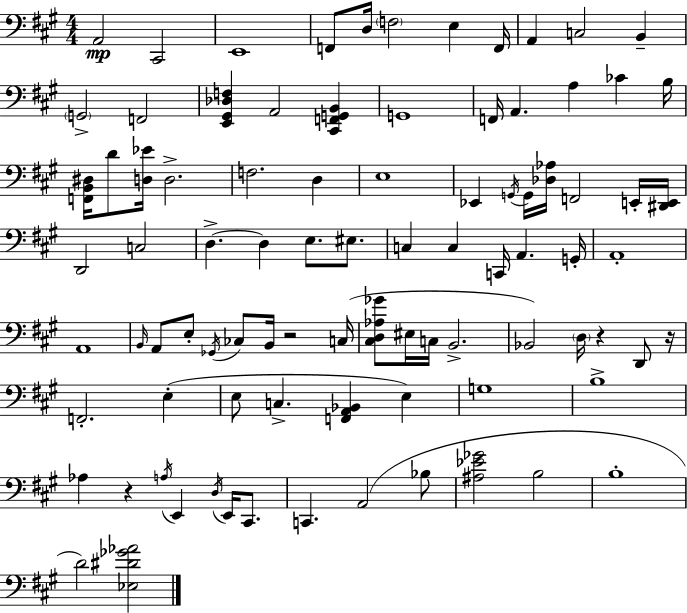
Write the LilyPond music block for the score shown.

{
  \clef bass
  \numericTimeSignature
  \time 4/4
  \key a \major
  a,2\mp cis,2 | e,1 | f,8 d16 \parenthesize f2 e4 f,16 | a,4 c2 b,4-- | \break \parenthesize g,2-> f,2 | <e, gis, des f>4 a,2 <cis, f, g, b,>4 | g,1 | f,16 a,4. a4 ces'4 b16 | \break <f, b, dis>16 d'8 <d ees'>16 d2.-> | f2. d4 | e1 | ees,4 \acciaccatura { g,16 } g,16 <des aes>16 f,2 e,16-. <dis, e,>16 | \break d,2 c2 | d4.->~ d4 e8. eis8. | c4 c4 c,16 a,4. g,16-. | a,1-. | \break a,1 | \grace { b,16 } a,8 e8-. \acciaccatura { ges,16 } ces8 b,16 r2 c16( | <cis d aes ges'>8 eis16 c16 b,2.-> | bes,2) \parenthesize d16 r4 d,8 r16 | \break f,2.-. e4-.( | e8 c4.-> <f, a, bes,>4 e4) | g1 | b1-> | \break aes4 r4 \acciaccatura { a16 } e,4 \acciaccatura { d16 } e,16 cis,8. | c,4. a,2( bes8 | <ais ees' ges'>2 b2 | b1-. | \break d'2) <ees dis' ges' aes'>2 | \bar "|."
}